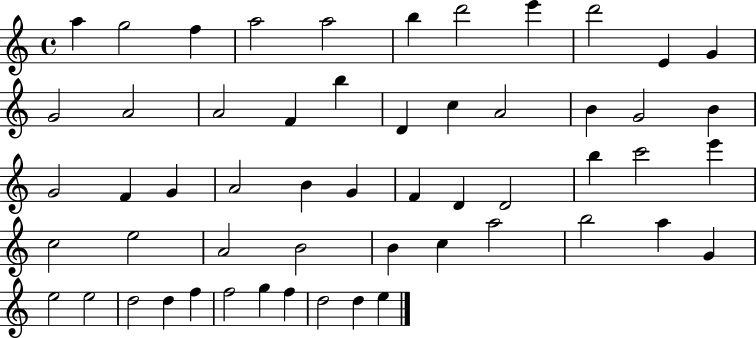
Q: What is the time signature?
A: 4/4